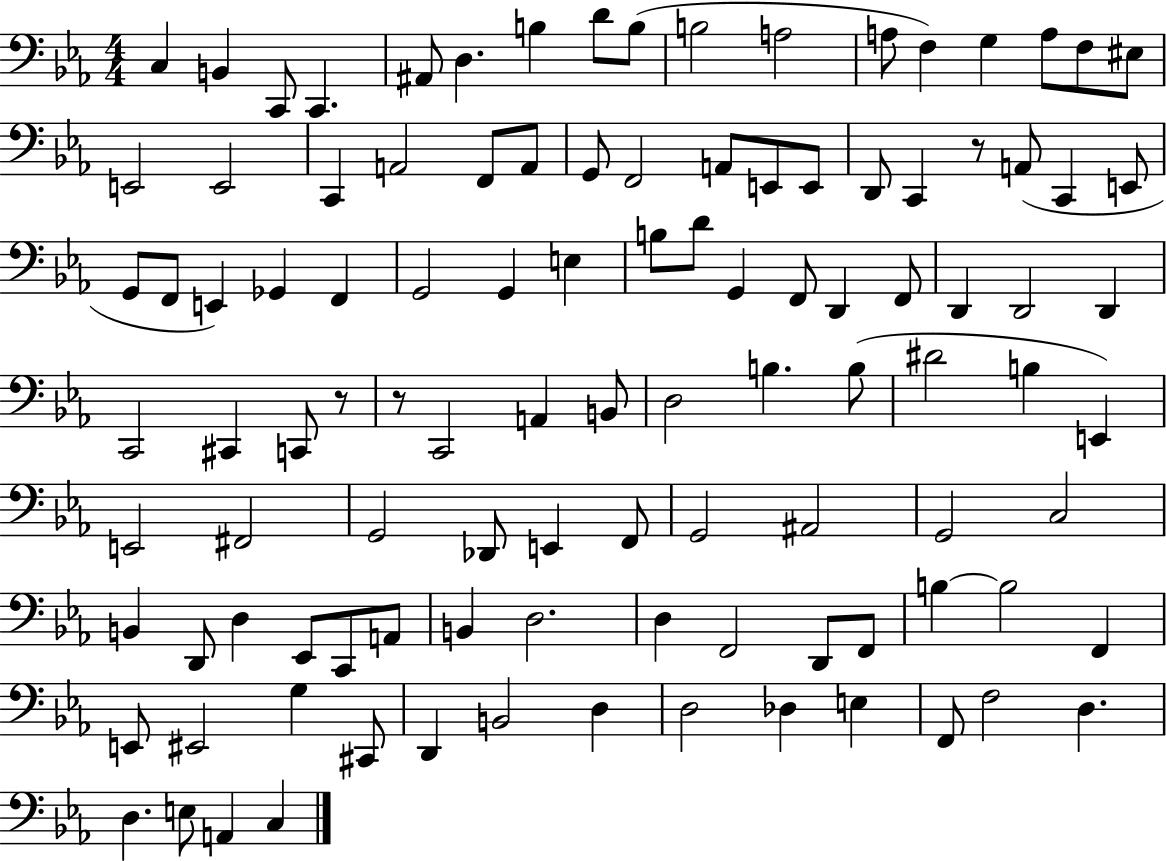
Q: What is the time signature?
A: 4/4